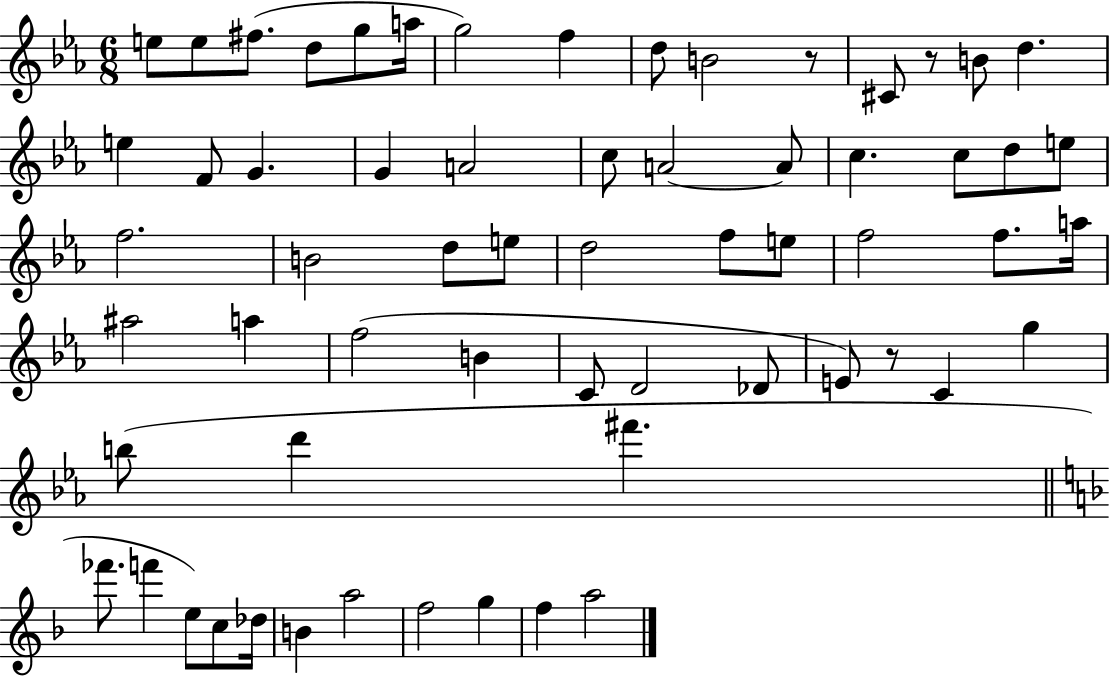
{
  \clef treble
  \numericTimeSignature
  \time 6/8
  \key ees \major
  e''8 e''8 fis''8.( d''8 g''8 a''16 | g''2) f''4 | d''8 b'2 r8 | cis'8 r8 b'8 d''4. | \break e''4 f'8 g'4. | g'4 a'2 | c''8 a'2~ a'8 | c''4. c''8 d''8 e''8 | \break f''2. | b'2 d''8 e''8 | d''2 f''8 e''8 | f''2 f''8. a''16 | \break ais''2 a''4 | f''2( b'4 | c'8 d'2 des'8 | e'8) r8 c'4 g''4 | \break b''8( d'''4 fis'''4. | \bar "||" \break \key d \minor fes'''8. f'''4 e''8) c''8 des''16 | b'4 a''2 | f''2 g''4 | f''4 a''2 | \break \bar "|."
}